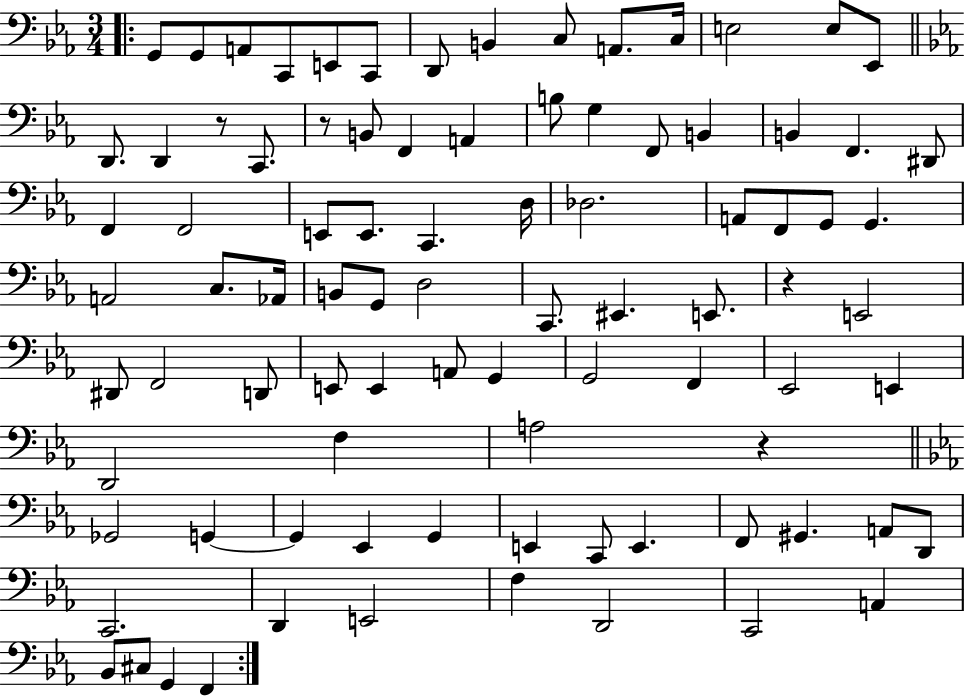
G2/e G2/e A2/e C2/e E2/e C2/e D2/e B2/q C3/e A2/e. C3/s E3/h E3/e Eb2/e D2/e. D2/q R/e C2/e. R/e B2/e F2/q A2/q B3/e G3/q F2/e B2/q B2/q F2/q. D#2/e F2/q F2/h E2/e E2/e. C2/q. D3/s Db3/h. A2/e F2/e G2/e G2/q. A2/h C3/e. Ab2/s B2/e G2/e D3/h C2/e. E#2/q. E2/e. R/q E2/h D#2/e F2/h D2/e E2/e E2/q A2/e G2/q G2/h F2/q Eb2/h E2/q D2/h F3/q A3/h R/q Gb2/h G2/q G2/q Eb2/q G2/q E2/q C2/e E2/q. F2/e G#2/q. A2/e D2/e C2/h. D2/q E2/h F3/q D2/h C2/h A2/q Bb2/e C#3/e G2/q F2/q